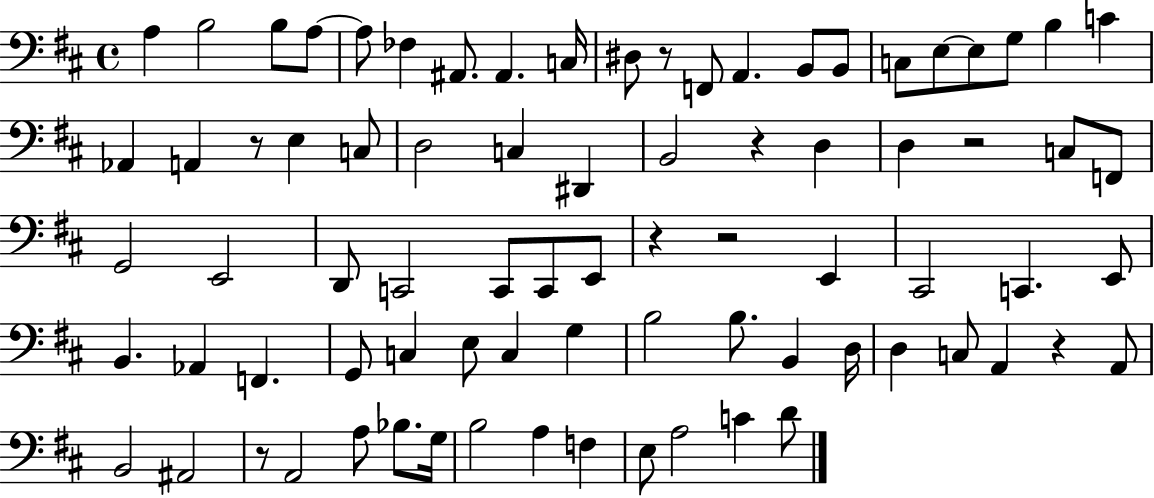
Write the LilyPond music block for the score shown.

{
  \clef bass
  \time 4/4
  \defaultTimeSignature
  \key d \major
  a4 b2 b8 a8~ | a8 fes4 ais,8. ais,4. c16 | dis8 r8 f,8 a,4. b,8 b,8 | c8 e8~ e8 g8 b4 c'4 | \break aes,4 a,4 r8 e4 c8 | d2 c4 dis,4 | b,2 r4 d4 | d4 r2 c8 f,8 | \break g,2 e,2 | d,8 c,2 c,8 c,8 e,8 | r4 r2 e,4 | cis,2 c,4. e,8 | \break b,4. aes,4 f,4. | g,8 c4 e8 c4 g4 | b2 b8. b,4 d16 | d4 c8 a,4 r4 a,8 | \break b,2 ais,2 | r8 a,2 a8 bes8. g16 | b2 a4 f4 | e8 a2 c'4 d'8 | \break \bar "|."
}